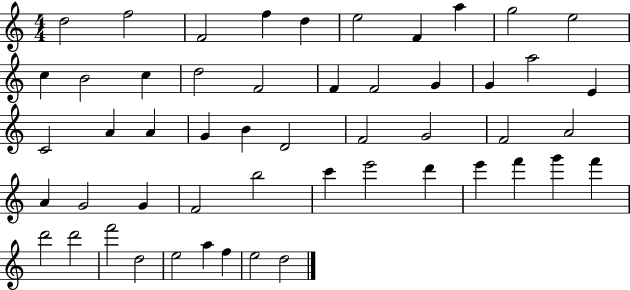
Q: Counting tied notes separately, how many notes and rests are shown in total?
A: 52